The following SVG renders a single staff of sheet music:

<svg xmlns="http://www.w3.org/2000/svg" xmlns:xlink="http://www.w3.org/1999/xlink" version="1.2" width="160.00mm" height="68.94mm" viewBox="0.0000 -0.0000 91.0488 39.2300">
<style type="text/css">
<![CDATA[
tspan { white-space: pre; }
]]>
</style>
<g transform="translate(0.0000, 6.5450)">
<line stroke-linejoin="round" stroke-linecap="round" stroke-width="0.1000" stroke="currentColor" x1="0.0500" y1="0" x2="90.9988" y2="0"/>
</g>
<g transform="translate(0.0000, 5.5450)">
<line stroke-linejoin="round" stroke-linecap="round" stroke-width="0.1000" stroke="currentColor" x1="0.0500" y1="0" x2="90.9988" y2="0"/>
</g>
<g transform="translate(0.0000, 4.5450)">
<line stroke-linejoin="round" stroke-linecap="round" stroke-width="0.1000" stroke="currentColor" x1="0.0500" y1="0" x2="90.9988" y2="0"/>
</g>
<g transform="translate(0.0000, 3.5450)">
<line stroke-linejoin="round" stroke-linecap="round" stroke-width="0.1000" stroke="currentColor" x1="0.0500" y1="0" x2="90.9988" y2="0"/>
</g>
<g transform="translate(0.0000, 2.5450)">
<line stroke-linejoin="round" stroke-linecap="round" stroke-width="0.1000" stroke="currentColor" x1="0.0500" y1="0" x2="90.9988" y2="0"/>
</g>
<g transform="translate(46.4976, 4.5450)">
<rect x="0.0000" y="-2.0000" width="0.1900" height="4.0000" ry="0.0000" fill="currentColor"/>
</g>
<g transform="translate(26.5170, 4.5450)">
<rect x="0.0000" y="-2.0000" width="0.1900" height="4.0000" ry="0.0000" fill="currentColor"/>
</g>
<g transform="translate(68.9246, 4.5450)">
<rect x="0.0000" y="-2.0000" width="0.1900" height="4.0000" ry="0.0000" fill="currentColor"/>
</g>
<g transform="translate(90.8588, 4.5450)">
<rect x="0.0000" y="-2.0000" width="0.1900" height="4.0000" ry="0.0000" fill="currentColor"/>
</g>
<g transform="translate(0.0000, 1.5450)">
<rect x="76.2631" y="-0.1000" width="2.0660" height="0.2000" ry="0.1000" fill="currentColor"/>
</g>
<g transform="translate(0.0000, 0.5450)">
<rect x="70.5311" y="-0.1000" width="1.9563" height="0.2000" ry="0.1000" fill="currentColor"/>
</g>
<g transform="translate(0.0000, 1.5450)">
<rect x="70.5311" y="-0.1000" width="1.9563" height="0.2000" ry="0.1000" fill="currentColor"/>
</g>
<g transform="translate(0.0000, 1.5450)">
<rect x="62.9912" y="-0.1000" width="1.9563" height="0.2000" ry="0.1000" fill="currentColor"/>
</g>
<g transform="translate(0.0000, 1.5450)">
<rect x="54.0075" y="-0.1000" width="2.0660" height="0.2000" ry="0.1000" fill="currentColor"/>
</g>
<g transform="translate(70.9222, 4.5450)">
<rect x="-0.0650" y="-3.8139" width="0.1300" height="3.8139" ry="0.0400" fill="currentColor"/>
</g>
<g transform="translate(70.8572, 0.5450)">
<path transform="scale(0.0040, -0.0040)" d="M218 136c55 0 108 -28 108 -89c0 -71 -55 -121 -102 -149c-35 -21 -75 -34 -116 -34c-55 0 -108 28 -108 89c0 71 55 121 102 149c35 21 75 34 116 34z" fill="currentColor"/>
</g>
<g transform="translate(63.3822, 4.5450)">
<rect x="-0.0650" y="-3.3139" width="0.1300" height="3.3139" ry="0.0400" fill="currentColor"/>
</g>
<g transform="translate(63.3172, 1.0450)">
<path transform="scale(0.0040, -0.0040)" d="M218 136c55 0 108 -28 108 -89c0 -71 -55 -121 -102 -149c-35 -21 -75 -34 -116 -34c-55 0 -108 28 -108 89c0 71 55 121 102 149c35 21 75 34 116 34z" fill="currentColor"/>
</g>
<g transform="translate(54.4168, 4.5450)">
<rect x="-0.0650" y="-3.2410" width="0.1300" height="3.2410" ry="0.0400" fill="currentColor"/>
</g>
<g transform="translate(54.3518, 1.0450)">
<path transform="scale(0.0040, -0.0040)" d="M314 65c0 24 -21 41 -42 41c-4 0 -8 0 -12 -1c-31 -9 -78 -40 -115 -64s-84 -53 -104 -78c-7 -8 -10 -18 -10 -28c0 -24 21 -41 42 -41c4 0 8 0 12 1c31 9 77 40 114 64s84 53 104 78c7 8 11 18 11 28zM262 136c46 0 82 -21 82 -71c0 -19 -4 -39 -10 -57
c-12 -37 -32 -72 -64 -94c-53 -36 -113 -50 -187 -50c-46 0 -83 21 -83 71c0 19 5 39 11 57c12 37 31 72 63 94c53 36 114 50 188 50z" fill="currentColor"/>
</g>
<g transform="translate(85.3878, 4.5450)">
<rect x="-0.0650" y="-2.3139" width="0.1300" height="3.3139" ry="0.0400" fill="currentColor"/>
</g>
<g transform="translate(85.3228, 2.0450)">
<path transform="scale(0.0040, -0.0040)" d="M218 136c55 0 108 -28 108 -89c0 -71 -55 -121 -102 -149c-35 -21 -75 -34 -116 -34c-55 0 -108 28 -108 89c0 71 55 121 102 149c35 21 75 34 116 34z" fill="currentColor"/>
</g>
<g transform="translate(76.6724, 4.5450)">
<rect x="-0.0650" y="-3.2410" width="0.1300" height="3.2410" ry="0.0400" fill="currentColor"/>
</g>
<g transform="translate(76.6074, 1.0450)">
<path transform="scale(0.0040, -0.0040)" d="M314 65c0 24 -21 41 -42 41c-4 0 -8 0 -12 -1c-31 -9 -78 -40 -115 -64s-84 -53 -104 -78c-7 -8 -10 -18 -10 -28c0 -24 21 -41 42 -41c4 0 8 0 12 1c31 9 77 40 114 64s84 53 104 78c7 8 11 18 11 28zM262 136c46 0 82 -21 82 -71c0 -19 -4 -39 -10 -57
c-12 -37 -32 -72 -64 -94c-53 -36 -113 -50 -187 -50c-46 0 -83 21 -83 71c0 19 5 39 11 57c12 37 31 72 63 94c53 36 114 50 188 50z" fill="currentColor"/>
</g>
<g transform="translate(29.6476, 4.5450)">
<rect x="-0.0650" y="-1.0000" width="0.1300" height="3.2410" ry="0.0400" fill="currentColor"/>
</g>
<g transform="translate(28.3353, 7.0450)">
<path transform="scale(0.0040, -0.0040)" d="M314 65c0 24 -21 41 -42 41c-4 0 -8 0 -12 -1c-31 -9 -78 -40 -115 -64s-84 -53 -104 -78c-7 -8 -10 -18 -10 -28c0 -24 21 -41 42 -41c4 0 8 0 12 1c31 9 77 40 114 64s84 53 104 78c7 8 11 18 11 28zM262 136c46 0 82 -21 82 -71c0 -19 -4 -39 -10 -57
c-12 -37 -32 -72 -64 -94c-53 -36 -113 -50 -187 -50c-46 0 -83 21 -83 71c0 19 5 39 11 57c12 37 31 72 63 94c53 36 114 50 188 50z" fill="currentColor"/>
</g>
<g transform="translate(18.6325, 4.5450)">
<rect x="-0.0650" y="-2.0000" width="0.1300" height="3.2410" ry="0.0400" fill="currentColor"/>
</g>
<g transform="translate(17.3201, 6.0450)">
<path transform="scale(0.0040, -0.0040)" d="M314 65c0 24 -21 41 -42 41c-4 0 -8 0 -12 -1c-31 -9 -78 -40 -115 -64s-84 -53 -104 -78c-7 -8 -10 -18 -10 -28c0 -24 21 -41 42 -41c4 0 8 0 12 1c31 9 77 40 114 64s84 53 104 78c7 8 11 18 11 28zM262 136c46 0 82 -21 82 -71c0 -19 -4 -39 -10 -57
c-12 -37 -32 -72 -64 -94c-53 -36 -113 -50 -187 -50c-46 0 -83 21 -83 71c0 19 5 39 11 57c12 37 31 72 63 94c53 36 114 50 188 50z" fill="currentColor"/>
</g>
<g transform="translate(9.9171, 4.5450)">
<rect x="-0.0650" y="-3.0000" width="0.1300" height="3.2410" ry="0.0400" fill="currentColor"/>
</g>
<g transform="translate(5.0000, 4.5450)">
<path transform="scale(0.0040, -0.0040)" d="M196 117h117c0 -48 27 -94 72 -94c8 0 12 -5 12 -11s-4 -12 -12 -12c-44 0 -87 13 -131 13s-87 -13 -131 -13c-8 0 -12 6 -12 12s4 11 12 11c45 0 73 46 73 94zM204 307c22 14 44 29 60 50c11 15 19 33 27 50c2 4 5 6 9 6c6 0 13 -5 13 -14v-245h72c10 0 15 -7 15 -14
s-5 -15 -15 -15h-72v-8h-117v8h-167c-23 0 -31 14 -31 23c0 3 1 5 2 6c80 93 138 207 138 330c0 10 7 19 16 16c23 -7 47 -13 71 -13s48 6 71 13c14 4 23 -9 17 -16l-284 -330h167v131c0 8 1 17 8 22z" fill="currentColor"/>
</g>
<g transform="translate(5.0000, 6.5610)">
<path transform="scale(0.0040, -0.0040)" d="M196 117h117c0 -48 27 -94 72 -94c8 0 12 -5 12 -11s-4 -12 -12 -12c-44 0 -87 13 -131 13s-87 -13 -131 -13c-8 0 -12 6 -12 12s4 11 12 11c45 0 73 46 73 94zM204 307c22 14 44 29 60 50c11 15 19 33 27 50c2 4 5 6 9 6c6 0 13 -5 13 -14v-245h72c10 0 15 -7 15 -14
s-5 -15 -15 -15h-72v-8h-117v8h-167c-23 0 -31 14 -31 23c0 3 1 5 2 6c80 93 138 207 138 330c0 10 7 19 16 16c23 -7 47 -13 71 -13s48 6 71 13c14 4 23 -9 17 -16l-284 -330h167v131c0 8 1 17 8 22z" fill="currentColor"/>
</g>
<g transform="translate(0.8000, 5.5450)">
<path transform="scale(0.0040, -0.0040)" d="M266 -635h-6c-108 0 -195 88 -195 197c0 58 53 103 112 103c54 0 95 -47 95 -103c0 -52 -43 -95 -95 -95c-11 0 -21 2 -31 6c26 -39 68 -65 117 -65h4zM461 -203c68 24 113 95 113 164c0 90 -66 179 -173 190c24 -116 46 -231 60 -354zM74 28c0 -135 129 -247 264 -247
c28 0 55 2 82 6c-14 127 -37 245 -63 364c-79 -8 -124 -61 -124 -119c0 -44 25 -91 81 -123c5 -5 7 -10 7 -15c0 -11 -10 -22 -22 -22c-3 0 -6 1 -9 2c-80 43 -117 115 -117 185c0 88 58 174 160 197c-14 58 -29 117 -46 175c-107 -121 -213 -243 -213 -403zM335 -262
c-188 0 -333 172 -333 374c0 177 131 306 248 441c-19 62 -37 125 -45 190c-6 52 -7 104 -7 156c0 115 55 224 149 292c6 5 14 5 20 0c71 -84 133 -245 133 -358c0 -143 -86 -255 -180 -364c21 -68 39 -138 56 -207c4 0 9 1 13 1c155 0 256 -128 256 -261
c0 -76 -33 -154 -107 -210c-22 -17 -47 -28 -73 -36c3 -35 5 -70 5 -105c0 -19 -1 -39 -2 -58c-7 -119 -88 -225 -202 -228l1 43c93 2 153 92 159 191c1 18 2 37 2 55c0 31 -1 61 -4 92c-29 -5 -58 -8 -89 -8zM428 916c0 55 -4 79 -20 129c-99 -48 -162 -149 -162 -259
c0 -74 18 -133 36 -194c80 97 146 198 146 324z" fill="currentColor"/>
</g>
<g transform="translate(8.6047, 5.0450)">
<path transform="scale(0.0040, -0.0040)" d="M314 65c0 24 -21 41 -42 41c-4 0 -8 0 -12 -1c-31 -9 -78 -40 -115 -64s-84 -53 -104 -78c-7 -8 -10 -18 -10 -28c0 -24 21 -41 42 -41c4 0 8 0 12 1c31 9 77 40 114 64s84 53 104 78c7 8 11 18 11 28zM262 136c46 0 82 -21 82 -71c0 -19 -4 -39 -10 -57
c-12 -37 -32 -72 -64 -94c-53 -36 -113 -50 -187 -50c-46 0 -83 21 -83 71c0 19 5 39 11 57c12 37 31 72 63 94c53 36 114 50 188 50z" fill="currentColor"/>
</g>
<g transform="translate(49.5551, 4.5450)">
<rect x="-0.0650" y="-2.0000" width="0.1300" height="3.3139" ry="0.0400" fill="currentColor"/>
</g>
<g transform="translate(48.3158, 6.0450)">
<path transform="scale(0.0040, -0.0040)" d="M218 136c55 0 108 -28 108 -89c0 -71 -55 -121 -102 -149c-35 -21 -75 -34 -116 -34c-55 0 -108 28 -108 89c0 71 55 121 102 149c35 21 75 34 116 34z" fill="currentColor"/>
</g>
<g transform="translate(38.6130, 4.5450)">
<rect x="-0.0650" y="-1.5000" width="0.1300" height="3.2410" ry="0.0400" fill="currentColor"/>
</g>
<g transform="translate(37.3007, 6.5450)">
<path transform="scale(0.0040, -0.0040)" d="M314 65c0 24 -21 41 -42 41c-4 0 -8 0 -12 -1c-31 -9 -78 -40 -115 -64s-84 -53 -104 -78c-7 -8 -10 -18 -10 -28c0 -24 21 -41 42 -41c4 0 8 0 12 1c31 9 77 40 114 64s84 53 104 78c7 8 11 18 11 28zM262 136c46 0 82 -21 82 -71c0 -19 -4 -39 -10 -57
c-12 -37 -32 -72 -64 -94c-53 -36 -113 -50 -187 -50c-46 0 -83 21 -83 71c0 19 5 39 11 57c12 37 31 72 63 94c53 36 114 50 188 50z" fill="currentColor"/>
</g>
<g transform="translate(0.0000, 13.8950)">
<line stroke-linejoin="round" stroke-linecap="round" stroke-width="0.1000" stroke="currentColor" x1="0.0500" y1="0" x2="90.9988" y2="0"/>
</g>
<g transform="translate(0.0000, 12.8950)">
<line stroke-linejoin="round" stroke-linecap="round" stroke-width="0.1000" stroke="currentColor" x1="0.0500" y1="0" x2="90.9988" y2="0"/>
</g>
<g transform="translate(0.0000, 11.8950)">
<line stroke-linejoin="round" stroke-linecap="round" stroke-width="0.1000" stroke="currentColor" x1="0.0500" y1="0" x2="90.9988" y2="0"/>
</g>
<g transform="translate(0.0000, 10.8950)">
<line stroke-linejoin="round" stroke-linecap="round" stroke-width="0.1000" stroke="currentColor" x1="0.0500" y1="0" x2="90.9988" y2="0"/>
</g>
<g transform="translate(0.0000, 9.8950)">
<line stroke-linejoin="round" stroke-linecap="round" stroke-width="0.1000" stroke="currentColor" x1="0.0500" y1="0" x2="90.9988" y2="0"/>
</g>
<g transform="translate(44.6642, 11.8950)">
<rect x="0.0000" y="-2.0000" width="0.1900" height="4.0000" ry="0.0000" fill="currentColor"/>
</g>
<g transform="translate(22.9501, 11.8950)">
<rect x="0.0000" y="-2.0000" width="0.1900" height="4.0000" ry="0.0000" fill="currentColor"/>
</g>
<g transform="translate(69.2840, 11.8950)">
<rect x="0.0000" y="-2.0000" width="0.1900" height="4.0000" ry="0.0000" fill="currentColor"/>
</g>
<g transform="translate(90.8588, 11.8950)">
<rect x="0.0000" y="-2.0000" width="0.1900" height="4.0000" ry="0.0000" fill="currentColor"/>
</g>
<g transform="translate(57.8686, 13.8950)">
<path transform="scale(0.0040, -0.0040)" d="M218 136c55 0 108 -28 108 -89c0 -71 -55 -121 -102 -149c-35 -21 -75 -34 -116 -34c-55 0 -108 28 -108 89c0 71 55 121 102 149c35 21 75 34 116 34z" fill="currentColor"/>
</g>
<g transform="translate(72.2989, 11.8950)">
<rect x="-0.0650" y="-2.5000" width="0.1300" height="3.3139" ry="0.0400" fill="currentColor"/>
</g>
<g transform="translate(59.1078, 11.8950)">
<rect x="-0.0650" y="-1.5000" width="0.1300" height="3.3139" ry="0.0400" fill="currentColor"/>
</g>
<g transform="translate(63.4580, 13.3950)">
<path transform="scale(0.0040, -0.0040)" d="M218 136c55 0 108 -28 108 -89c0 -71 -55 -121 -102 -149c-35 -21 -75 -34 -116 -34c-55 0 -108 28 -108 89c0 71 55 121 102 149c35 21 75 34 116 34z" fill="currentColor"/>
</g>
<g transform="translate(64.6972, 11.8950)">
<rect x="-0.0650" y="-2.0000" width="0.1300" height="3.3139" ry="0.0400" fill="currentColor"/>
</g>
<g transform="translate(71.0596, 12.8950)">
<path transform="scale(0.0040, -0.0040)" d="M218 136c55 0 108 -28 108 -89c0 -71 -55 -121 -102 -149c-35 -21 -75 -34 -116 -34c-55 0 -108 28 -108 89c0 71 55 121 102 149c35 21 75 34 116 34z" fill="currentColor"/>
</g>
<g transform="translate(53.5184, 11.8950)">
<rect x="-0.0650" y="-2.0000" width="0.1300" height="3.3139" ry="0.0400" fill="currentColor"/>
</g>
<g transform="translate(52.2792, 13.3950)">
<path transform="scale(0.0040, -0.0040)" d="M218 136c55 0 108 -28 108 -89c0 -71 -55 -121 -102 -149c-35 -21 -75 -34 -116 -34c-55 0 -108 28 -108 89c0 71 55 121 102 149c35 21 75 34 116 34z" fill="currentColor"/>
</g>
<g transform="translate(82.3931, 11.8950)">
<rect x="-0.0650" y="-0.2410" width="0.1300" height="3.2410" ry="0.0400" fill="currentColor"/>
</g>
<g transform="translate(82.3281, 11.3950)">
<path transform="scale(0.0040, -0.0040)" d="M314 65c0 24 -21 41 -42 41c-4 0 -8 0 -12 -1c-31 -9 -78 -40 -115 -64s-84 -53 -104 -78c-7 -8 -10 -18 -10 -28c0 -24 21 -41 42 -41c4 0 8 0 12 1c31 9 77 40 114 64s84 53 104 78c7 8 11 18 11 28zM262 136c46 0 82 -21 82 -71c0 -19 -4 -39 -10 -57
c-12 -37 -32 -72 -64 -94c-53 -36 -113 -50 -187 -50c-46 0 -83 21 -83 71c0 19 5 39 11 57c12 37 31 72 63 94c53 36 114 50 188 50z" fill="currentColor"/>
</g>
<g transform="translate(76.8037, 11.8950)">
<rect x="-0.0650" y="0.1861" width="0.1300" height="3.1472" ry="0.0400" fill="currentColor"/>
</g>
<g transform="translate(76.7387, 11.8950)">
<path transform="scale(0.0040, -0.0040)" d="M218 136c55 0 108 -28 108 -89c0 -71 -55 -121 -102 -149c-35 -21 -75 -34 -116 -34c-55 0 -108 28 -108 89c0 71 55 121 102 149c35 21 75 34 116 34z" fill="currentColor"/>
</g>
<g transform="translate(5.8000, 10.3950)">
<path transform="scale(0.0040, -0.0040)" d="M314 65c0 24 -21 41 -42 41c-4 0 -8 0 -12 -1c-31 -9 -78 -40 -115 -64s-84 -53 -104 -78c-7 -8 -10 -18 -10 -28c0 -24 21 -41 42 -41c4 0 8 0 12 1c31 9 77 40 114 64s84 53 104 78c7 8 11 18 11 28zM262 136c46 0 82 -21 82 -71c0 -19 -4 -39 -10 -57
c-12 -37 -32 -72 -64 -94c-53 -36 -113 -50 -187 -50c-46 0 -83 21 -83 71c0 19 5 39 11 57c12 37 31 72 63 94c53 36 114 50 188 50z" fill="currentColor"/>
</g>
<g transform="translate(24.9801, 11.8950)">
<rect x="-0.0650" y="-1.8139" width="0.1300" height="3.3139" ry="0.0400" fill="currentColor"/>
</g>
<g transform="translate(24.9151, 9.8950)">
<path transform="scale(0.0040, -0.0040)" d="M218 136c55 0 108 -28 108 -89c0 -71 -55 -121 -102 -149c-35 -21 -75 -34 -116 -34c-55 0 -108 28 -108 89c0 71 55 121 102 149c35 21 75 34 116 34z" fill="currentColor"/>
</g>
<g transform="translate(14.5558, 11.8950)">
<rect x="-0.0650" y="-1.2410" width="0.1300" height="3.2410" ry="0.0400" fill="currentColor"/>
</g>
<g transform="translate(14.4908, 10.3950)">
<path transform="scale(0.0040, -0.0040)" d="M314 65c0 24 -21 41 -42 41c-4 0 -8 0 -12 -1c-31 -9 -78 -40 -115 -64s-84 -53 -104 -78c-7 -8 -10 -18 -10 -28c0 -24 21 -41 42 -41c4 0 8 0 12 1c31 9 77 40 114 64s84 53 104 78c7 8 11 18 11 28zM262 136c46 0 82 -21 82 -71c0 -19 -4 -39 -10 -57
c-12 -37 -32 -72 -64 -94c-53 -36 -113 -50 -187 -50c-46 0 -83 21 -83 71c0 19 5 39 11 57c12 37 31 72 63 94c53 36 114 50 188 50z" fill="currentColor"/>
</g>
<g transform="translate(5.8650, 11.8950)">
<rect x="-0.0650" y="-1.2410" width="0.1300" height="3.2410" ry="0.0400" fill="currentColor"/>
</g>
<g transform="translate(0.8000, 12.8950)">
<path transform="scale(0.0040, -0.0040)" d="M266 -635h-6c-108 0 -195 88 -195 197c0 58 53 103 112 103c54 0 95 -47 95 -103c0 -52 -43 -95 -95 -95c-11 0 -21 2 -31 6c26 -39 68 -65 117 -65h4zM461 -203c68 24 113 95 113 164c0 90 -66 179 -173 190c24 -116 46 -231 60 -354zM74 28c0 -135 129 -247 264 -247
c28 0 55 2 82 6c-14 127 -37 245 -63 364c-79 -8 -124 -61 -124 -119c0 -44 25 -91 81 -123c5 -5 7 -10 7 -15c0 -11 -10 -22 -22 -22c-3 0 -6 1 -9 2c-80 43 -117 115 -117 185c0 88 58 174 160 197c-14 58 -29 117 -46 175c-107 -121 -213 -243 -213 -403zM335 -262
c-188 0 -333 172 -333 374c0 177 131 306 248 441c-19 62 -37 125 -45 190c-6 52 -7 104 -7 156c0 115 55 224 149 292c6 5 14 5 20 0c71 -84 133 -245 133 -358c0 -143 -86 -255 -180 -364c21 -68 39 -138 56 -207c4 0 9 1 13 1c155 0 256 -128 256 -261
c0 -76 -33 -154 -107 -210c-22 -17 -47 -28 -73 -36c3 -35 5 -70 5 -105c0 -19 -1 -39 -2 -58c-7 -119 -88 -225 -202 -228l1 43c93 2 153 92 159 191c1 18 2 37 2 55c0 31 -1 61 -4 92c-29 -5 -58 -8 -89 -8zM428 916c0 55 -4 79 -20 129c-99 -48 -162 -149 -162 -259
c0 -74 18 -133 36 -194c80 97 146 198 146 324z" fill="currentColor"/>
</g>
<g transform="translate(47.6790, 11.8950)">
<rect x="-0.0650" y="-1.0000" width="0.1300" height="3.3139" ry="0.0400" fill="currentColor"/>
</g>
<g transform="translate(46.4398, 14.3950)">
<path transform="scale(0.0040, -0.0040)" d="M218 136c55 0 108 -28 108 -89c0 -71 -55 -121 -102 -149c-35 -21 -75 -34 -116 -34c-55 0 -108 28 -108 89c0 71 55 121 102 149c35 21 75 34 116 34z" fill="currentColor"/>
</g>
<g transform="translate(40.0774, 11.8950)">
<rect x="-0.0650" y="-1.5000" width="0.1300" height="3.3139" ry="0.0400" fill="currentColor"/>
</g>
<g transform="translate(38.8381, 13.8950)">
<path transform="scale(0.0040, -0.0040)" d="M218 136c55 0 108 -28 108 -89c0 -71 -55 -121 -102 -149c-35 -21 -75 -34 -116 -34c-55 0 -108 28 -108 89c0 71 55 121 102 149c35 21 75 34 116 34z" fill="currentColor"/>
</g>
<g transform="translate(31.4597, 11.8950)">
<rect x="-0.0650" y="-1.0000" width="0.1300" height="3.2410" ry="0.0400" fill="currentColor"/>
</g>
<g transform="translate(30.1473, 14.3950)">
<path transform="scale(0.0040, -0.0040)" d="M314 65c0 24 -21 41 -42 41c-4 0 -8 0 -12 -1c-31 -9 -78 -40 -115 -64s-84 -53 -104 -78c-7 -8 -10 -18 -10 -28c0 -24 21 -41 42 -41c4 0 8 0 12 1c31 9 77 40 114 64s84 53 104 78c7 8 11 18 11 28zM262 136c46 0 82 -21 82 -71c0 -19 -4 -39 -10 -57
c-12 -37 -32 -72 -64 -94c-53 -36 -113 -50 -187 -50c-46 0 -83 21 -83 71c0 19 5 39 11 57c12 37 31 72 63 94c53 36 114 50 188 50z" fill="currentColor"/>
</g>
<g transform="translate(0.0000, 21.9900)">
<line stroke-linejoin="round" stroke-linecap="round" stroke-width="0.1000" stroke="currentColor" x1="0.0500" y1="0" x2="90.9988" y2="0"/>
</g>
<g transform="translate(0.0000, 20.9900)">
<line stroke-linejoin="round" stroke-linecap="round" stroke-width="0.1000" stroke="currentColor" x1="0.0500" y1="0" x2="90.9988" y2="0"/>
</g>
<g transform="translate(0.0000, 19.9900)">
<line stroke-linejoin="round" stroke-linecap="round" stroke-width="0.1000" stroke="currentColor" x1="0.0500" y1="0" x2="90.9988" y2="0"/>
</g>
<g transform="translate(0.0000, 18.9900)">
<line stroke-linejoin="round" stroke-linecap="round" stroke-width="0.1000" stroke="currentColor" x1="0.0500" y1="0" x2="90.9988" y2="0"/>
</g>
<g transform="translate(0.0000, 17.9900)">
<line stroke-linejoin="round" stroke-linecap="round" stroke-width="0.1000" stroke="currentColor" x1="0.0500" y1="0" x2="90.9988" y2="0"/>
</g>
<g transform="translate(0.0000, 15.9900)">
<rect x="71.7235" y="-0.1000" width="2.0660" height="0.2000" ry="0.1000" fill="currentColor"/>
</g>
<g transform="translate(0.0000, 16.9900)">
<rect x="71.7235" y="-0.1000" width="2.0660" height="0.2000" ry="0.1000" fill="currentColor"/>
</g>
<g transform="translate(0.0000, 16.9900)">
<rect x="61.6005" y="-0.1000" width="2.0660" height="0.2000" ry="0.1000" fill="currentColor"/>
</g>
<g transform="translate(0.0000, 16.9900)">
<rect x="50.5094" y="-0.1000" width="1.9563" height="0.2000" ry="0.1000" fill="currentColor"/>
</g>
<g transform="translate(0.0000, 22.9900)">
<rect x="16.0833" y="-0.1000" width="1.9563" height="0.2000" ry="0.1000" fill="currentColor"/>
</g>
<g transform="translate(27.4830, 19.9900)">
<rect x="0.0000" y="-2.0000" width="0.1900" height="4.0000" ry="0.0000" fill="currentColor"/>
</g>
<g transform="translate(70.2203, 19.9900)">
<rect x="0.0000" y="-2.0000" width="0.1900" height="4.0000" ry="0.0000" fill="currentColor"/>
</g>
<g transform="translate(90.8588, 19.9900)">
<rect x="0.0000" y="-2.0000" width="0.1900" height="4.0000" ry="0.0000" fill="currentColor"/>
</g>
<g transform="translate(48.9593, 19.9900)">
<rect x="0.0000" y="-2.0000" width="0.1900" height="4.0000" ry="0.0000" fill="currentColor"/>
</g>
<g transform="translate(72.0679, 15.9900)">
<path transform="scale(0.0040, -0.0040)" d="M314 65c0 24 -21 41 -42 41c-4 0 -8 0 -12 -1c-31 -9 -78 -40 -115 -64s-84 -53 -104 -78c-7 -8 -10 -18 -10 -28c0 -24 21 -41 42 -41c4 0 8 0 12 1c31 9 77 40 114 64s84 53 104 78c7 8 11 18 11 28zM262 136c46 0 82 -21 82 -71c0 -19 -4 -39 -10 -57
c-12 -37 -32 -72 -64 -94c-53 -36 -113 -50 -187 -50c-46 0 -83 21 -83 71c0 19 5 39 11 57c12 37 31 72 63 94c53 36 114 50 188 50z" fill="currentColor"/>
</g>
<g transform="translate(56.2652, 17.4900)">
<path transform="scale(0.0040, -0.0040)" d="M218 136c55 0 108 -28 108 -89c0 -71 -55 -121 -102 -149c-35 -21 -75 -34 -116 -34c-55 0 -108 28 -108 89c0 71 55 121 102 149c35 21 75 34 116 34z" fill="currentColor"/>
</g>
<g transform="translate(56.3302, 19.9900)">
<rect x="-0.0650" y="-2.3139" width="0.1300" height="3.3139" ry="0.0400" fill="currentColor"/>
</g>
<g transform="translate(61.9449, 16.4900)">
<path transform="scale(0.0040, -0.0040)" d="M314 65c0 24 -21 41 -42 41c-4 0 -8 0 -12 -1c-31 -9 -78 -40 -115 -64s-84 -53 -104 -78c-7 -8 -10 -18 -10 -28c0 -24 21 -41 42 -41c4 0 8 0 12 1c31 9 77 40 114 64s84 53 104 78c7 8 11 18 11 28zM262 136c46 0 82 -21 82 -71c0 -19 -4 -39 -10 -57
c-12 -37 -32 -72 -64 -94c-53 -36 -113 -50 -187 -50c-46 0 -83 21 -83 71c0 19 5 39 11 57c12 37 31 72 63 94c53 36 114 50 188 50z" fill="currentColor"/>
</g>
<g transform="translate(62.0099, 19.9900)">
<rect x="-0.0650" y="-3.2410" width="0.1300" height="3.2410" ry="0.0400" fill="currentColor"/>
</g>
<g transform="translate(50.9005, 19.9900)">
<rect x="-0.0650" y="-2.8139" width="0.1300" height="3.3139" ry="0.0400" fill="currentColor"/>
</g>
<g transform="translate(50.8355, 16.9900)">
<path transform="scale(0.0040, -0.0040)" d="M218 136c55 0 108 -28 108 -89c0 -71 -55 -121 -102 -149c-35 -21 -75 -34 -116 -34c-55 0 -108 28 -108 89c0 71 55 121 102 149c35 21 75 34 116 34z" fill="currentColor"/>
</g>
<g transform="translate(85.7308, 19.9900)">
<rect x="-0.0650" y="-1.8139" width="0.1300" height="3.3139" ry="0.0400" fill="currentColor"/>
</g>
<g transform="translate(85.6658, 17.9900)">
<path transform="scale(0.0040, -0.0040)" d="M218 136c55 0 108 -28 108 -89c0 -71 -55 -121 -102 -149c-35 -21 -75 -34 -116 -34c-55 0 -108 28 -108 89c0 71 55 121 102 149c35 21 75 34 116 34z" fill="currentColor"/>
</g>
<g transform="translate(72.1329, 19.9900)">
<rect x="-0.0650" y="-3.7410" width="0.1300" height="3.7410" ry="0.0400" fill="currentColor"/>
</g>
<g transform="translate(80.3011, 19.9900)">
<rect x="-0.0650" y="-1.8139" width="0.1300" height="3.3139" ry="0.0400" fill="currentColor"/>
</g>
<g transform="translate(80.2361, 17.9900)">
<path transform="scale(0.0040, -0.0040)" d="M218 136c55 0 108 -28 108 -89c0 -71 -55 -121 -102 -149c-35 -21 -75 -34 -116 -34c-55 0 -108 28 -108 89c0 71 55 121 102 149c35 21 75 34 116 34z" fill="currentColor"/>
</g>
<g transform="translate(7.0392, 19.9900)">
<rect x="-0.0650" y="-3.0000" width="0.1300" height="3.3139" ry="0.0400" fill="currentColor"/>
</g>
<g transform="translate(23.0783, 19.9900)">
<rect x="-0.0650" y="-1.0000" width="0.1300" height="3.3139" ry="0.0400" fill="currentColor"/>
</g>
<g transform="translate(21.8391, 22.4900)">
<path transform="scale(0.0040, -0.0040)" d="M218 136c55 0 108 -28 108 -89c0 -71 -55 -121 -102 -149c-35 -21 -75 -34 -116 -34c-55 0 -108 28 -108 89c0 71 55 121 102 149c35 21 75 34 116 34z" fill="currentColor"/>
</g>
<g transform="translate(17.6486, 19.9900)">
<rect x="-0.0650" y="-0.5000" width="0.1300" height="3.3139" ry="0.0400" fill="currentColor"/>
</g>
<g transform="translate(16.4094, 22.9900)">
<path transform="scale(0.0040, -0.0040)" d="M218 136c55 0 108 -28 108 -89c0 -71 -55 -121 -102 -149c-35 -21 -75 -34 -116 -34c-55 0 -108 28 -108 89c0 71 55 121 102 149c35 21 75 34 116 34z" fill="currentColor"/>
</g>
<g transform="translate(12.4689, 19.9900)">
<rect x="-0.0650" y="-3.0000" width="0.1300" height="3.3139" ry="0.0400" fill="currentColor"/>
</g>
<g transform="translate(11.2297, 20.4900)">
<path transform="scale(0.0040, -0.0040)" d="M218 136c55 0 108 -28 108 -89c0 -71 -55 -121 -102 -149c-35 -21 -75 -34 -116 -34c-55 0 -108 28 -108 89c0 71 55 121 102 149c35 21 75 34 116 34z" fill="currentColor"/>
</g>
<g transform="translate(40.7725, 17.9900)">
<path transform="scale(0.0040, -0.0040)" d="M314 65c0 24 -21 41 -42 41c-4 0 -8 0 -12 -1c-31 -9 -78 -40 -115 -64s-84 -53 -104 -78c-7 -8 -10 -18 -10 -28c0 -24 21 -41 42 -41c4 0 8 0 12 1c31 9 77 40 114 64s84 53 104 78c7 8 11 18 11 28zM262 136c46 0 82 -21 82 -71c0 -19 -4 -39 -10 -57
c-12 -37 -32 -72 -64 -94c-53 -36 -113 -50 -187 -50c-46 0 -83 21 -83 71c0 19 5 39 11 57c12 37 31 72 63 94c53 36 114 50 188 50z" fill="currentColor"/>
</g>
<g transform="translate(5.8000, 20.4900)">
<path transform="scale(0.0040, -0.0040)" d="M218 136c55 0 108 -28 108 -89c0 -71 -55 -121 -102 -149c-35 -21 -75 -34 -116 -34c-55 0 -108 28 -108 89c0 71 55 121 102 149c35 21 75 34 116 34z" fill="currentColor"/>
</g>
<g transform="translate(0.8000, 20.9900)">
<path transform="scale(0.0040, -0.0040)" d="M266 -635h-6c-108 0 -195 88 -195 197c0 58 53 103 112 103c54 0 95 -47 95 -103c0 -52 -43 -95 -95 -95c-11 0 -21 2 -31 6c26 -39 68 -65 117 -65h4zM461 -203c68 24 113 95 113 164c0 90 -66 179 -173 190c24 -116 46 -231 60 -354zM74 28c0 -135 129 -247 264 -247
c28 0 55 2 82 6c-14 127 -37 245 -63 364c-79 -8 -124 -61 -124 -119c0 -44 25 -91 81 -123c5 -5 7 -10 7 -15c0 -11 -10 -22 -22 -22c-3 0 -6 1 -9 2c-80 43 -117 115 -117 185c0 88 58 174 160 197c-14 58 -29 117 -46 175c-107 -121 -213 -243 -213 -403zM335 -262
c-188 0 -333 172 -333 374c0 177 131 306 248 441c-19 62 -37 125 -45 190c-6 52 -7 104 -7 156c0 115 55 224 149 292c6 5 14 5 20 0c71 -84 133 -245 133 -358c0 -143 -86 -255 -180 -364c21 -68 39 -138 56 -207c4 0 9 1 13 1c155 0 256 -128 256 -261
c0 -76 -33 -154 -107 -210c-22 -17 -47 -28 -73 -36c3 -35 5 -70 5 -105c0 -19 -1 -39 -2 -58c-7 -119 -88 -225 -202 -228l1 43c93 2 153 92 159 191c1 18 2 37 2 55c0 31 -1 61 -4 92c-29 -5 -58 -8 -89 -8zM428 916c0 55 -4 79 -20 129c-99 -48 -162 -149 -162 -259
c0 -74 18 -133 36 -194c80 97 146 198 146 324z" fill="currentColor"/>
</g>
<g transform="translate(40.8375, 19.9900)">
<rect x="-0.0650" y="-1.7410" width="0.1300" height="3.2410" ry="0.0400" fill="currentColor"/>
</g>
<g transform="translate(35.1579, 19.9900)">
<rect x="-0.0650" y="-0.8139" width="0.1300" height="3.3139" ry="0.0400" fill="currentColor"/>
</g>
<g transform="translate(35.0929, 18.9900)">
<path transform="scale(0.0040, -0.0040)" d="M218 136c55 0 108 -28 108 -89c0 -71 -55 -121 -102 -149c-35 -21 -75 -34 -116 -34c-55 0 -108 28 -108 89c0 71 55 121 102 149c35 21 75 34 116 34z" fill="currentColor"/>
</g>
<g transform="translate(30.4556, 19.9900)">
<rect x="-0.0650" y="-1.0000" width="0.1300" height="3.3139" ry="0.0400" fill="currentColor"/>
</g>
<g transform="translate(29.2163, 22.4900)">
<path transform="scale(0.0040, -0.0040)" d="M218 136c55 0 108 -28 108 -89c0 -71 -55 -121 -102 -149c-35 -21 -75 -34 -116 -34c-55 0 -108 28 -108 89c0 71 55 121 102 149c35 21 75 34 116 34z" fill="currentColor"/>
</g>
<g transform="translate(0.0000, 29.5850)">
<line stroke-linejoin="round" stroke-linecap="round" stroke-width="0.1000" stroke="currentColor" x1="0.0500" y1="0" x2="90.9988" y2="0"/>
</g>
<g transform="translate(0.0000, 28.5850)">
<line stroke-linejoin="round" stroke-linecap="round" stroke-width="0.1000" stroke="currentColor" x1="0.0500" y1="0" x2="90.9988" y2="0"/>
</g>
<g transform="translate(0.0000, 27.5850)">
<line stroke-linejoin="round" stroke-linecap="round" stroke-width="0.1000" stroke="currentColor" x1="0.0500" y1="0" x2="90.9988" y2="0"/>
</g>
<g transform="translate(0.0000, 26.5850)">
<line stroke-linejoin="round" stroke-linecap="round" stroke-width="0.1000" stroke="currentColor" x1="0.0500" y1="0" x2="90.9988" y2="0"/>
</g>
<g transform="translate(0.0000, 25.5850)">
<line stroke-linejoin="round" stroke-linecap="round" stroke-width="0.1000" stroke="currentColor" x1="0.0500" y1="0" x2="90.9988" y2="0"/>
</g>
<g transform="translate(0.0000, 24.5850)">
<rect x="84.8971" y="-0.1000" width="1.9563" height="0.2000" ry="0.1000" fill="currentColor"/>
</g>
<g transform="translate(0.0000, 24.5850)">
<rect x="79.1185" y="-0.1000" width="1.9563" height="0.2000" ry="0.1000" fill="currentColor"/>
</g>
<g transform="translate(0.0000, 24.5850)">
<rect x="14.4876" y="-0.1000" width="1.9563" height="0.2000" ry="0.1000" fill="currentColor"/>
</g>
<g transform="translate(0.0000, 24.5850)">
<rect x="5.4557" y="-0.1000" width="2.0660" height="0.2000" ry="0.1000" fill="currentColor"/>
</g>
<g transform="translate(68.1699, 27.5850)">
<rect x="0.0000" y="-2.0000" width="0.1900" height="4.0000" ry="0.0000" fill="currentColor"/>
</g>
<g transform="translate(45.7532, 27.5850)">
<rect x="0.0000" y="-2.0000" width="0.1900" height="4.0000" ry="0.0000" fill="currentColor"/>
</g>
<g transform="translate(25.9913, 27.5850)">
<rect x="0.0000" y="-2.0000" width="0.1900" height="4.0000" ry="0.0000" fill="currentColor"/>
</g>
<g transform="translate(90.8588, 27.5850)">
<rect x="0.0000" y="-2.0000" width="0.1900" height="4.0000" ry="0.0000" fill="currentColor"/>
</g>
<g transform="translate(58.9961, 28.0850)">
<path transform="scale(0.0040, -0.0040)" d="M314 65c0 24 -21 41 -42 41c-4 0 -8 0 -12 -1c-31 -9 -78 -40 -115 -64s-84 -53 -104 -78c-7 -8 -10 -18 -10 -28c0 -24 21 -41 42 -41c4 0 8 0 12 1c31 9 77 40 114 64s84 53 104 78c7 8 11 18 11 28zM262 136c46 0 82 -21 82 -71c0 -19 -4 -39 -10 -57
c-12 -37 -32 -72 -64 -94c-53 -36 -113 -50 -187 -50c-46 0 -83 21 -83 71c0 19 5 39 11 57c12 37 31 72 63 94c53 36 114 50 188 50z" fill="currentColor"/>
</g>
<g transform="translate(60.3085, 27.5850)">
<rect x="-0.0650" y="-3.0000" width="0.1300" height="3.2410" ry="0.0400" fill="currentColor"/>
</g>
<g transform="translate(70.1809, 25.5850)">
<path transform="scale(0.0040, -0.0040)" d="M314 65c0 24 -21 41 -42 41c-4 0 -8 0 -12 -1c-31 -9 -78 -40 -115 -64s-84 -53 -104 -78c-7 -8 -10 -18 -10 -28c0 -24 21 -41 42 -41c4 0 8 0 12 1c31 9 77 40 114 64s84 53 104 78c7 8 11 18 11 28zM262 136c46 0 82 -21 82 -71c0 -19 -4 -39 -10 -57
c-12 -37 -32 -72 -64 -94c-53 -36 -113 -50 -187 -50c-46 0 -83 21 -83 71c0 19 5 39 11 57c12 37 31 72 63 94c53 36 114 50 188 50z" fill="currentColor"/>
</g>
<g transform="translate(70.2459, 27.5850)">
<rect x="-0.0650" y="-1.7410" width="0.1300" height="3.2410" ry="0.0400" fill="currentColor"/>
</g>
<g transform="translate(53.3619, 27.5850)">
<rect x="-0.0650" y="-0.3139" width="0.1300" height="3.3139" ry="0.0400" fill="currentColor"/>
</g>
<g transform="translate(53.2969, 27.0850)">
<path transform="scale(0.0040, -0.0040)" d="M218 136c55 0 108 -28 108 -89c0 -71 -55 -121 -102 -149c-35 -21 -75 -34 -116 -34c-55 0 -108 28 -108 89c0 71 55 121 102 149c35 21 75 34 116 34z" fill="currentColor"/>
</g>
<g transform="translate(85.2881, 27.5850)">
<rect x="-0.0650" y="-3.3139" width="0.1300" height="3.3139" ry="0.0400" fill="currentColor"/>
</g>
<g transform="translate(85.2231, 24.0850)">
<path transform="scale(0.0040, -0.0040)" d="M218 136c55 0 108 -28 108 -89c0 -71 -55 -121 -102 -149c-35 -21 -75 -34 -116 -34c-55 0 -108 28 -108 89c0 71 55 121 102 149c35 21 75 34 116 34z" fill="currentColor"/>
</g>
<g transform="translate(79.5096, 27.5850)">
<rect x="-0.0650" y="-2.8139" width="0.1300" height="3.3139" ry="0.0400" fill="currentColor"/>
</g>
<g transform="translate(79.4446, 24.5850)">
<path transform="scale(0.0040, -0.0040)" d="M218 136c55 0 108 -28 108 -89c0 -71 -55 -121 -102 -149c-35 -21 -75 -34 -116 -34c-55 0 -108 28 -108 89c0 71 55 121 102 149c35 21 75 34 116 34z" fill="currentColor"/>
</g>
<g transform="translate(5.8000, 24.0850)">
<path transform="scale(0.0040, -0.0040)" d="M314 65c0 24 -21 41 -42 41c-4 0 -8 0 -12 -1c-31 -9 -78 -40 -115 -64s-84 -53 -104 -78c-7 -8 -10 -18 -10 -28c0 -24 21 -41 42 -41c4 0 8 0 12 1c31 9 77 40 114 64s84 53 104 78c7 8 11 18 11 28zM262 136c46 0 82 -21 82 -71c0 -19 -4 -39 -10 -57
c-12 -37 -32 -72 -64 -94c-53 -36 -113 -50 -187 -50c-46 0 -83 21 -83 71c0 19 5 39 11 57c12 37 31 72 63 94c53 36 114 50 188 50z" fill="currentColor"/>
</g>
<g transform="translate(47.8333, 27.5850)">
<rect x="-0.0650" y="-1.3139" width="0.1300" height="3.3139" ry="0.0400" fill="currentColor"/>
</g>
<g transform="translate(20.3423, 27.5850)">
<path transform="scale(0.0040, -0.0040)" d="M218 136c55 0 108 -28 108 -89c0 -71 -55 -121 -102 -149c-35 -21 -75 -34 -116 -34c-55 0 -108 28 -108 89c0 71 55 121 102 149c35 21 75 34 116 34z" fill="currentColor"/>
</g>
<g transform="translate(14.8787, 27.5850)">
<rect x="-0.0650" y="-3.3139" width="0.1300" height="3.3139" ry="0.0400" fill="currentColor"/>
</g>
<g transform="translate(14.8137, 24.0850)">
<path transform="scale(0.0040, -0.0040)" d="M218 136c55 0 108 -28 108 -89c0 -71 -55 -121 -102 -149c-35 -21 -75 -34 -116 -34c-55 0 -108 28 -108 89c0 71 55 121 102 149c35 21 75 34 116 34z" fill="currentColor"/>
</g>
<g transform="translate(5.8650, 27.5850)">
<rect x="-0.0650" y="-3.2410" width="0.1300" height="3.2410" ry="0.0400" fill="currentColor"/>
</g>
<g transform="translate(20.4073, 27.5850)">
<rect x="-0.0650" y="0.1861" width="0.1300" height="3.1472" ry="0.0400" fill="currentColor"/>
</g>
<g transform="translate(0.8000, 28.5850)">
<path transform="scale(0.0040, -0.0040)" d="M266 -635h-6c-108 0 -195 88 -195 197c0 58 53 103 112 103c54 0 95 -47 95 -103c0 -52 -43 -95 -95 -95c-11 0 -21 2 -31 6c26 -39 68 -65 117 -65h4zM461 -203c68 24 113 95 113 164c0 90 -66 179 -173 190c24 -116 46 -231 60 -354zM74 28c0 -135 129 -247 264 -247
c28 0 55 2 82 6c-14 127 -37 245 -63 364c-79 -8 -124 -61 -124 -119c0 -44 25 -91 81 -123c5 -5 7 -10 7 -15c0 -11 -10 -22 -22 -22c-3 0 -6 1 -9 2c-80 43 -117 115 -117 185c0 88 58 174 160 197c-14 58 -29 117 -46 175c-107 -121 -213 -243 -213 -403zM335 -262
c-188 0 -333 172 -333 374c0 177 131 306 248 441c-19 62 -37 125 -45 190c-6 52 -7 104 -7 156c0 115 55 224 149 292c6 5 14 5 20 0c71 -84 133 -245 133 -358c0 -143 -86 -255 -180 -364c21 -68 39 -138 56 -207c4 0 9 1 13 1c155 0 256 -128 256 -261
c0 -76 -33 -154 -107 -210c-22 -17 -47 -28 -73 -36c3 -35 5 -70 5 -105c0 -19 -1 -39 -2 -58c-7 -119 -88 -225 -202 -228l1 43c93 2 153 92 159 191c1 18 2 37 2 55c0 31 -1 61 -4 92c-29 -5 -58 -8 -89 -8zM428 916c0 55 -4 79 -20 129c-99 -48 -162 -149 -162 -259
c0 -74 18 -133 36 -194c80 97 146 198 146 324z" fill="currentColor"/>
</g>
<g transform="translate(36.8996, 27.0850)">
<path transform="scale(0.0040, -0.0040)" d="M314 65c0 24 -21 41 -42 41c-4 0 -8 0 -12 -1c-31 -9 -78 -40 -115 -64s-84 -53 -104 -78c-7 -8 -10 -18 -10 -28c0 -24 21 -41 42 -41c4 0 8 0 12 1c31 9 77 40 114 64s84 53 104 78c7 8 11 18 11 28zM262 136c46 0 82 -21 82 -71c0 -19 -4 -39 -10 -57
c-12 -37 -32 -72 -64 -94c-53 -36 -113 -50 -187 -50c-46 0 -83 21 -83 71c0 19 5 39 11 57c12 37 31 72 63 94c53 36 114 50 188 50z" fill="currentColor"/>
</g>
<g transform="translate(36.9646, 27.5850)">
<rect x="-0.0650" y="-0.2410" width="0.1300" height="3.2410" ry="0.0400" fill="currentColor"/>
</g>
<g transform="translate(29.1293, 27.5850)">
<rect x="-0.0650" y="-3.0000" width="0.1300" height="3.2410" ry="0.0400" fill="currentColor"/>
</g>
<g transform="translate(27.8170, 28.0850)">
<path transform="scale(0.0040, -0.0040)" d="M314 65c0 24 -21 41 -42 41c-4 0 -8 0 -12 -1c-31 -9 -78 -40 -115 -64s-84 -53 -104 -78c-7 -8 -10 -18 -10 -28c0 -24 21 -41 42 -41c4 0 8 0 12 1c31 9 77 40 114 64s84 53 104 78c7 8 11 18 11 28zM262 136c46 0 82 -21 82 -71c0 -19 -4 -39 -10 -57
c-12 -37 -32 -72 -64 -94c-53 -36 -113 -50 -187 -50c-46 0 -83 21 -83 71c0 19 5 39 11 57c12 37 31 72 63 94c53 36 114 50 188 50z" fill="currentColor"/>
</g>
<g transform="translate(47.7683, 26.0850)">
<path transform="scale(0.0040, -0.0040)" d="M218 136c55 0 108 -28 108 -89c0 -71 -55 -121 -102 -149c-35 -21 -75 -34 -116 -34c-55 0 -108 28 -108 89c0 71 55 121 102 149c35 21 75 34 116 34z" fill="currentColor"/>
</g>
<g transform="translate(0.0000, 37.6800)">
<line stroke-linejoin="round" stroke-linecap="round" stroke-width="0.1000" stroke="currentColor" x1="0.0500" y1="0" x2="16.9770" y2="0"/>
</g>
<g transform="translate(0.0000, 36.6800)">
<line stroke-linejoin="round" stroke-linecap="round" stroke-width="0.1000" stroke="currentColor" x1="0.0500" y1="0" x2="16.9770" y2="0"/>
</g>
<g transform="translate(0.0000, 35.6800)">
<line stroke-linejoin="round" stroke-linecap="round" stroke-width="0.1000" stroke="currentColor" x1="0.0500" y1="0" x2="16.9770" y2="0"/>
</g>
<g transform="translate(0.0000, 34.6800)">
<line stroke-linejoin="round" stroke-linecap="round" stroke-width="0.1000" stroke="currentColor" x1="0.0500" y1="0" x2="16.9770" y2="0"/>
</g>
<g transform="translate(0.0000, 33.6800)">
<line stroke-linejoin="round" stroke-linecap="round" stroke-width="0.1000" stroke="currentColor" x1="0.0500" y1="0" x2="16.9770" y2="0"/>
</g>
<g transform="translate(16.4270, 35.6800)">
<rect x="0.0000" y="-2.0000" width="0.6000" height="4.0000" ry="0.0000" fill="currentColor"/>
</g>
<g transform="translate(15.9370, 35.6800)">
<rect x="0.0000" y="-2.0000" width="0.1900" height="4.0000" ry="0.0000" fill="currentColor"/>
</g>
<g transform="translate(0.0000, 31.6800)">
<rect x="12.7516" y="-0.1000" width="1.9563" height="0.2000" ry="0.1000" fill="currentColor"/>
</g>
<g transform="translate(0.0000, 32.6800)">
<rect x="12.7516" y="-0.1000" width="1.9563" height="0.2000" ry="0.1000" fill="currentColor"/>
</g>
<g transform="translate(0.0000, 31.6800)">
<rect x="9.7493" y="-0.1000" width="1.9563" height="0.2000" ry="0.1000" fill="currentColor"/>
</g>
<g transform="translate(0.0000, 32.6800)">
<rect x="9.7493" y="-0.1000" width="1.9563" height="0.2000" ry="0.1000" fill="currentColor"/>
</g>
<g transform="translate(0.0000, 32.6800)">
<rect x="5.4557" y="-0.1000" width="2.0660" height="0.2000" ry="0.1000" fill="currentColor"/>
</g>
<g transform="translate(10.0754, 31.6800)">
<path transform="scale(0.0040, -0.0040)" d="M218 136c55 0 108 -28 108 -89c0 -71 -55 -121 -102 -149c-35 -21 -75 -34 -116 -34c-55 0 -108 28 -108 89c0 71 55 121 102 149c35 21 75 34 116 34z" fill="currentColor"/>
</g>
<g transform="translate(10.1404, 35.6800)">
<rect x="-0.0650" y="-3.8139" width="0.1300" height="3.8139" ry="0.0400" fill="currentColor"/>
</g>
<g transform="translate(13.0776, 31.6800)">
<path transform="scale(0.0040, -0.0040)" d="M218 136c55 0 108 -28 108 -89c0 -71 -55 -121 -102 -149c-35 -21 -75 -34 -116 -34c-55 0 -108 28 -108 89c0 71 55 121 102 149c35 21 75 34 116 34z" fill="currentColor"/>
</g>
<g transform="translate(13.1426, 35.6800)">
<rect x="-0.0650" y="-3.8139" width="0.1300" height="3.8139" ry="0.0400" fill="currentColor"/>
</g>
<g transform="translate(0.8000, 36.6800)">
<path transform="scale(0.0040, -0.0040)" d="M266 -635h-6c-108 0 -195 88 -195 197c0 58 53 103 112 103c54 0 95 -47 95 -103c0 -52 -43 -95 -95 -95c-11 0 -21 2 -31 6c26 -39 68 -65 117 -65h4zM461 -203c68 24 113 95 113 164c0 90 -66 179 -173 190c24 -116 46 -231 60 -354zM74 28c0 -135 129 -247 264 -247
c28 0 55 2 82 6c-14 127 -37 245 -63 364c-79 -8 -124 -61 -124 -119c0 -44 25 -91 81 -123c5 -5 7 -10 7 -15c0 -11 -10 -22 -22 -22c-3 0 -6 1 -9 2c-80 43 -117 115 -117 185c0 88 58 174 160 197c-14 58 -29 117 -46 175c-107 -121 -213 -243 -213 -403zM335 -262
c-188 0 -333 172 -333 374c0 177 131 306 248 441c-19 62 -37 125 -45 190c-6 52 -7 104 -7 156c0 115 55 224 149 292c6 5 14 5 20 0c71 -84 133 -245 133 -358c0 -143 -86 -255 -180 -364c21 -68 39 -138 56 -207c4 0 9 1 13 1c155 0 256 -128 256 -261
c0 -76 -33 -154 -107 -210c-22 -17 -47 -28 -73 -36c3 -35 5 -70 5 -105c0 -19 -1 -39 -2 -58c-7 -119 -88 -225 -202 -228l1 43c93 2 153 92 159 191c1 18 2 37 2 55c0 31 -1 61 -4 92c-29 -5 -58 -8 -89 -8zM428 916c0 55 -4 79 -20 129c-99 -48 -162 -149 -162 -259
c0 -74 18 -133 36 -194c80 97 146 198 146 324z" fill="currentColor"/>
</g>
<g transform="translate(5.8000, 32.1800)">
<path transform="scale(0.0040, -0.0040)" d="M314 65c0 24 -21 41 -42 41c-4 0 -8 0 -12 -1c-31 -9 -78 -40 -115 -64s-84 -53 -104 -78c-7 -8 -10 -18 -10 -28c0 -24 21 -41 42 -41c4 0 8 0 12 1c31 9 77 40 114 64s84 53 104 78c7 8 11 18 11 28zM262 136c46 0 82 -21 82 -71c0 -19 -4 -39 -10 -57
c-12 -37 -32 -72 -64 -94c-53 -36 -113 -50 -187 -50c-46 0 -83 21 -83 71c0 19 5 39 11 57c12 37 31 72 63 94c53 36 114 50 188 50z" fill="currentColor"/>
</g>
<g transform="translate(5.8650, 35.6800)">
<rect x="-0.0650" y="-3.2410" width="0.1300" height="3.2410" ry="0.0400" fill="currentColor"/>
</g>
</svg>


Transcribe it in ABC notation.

X:1
T:
M:4/4
L:1/8
K:C
A4 F4 | D4 E4 | F2 b4 b2 | c'2 b4 g2 |
e4 e4 | f2 D4 E2 | D2 F2 E2 F2 | G2 B2 c4 |
A2 A2 C2 D2 | D2 d2 f4 | a2 g2 b4 | c'4 f2 f2 |
b4 b2 B2 | A4 c4 | e2 c2 A4 | f4 a2 b2 |
b4 c'2 c'2 |]